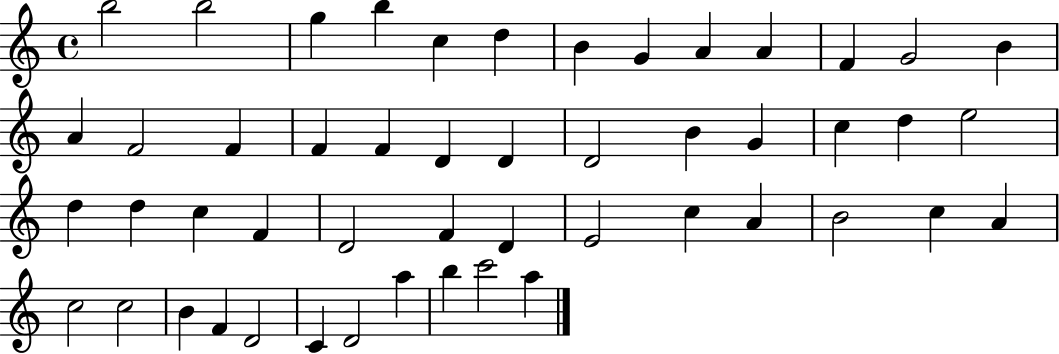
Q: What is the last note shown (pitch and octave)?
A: A5